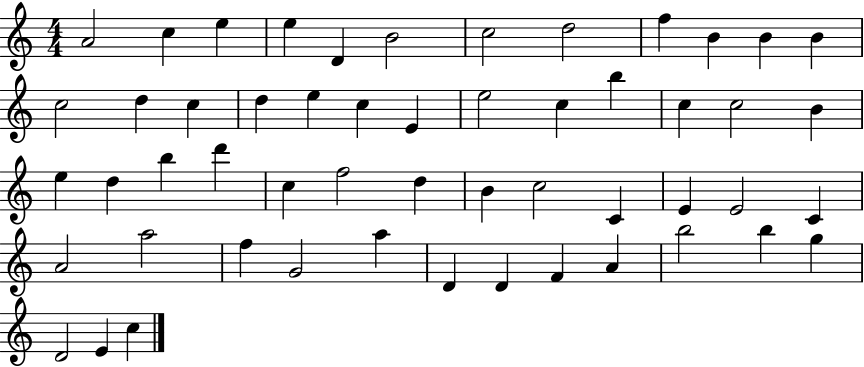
X:1
T:
M:4/4
L:1/8
K:C
A4 c2 e2 | e2 D2 B4 | c4 d4 | f2 B2 B2 B2 |
c4 d2 c2 | d2 e2 c2 E2 | e4 c2 b2 | c2 c4 B2 |
e2 d2 b2 d'2 | c2 f4 d2 | B2 c4 C2 | E2 E4 C2 |
A4 a4 | f2 G4 a2 | D2 D2 F2 A2 | b4 b2 g2 |
D4 E2 c2 |]